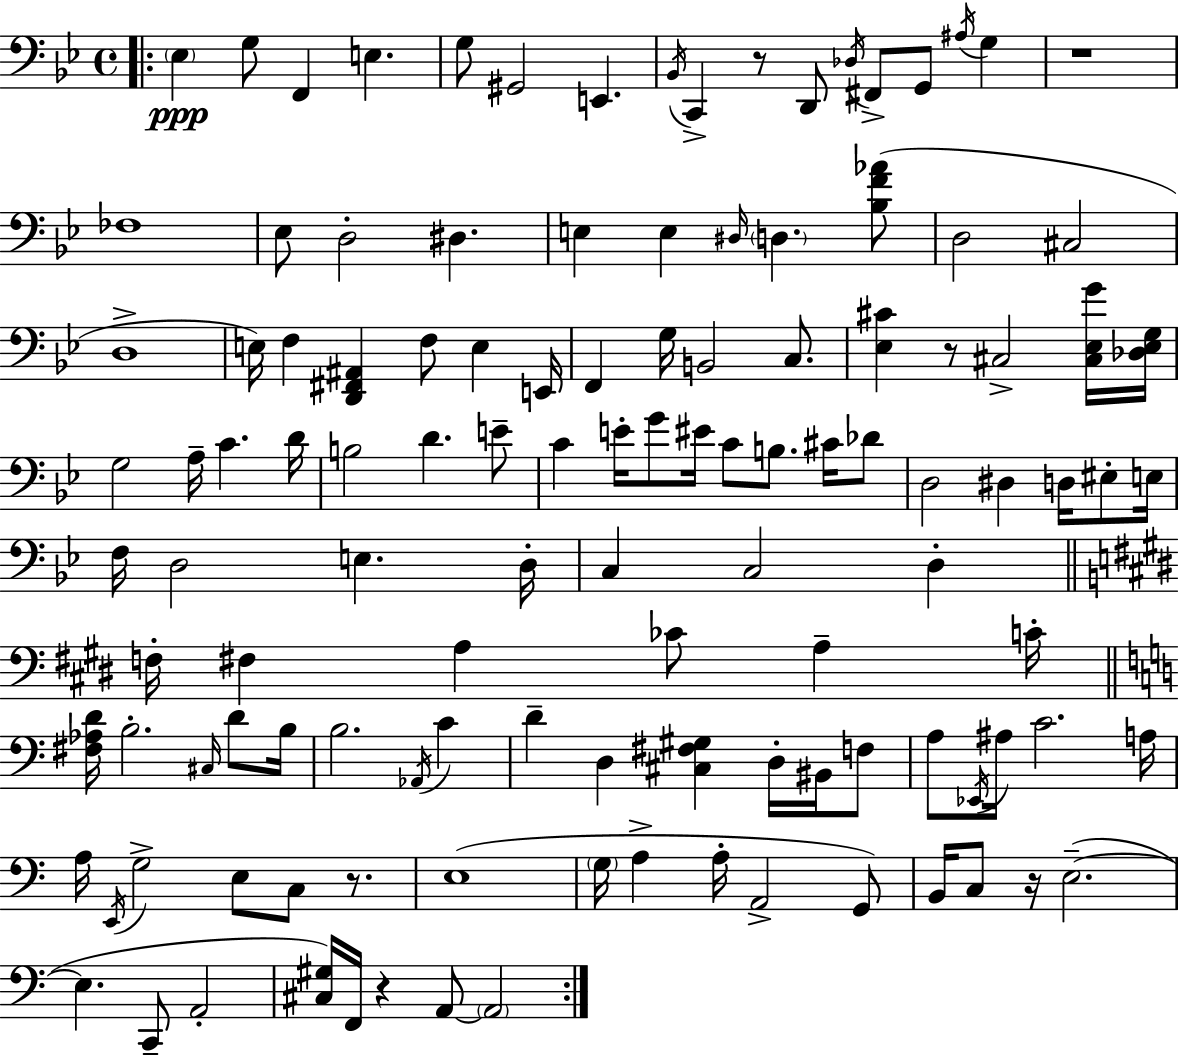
Eb3/q G3/e F2/q E3/q. G3/e G#2/h E2/q. {Bb2/s} C2/q R/e D2/e {Db3/s} F#2/e G2/e {A#3/s} G3/q R/w Fb3/w Eb3/e D3/h D#3/q. E3/q E3/q {D#3/s} D3/q. [Bb3,F4,Ab4]/e D3/h C#3/h D3/w E3/s F3/q [D2,F#2,A#2]/q F3/e E3/q E2/s F2/q G3/s B2/h C3/e. [Eb3,C#4]/q R/e C#3/h [C#3,Eb3,G4]/s [Db3,Eb3,G3]/s G3/h A3/s C4/q. D4/s B3/h D4/q. E4/e C4/q E4/s G4/e E#4/s C4/e B3/e. C#4/s Db4/e D3/h D#3/q D3/s E#3/e E3/s F3/s D3/h E3/q. D3/s C3/q C3/h D3/q F3/s F#3/q A3/q Cb4/e A3/q C4/s [F#3,Ab3,D4]/s B3/h. {C#3/s} D4/e B3/s B3/h. {Ab2/s} C4/q D4/q D3/q [C#3,F#3,G#3]/q D3/s B#2/s F3/e A3/e {Eb2/s} A#3/s C4/h. A3/s A3/s {E2/s} G3/h E3/e C3/e R/e. E3/w G3/s A3/q A3/s A2/h G2/e B2/s C3/e R/s E3/h. E3/q. C2/e A2/h [C#3,G#3]/s F2/s R/q A2/e A2/h